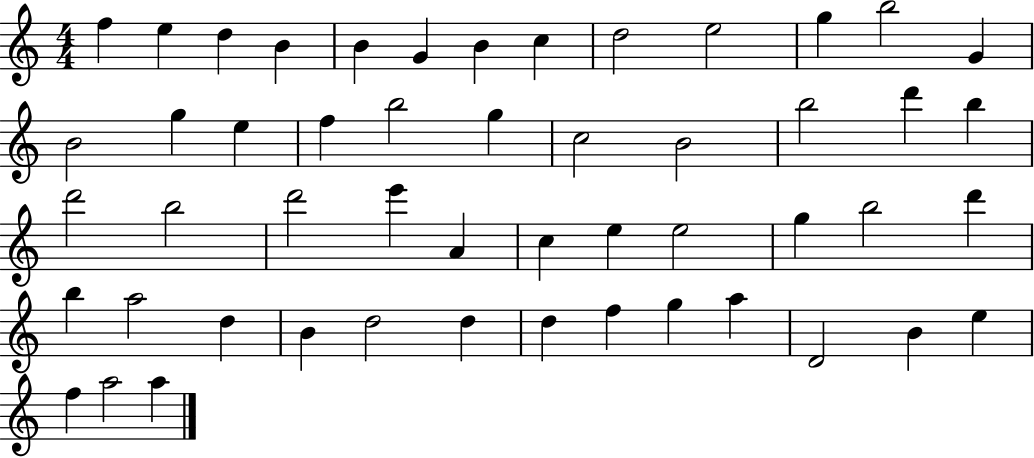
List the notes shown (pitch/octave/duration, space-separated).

F5/q E5/q D5/q B4/q B4/q G4/q B4/q C5/q D5/h E5/h G5/q B5/h G4/q B4/h G5/q E5/q F5/q B5/h G5/q C5/h B4/h B5/h D6/q B5/q D6/h B5/h D6/h E6/q A4/q C5/q E5/q E5/h G5/q B5/h D6/q B5/q A5/h D5/q B4/q D5/h D5/q D5/q F5/q G5/q A5/q D4/h B4/q E5/q F5/q A5/h A5/q